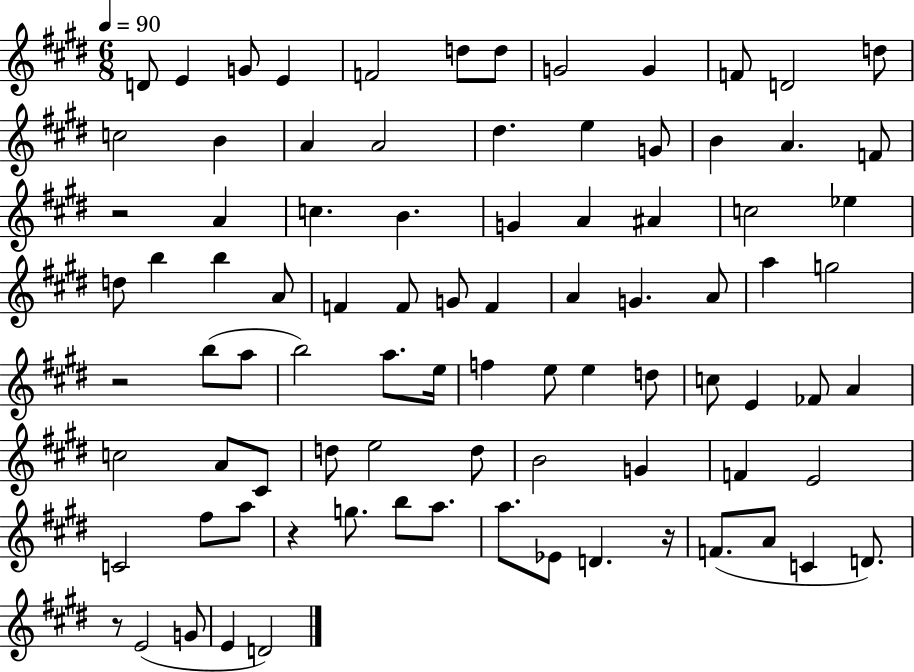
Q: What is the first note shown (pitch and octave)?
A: D4